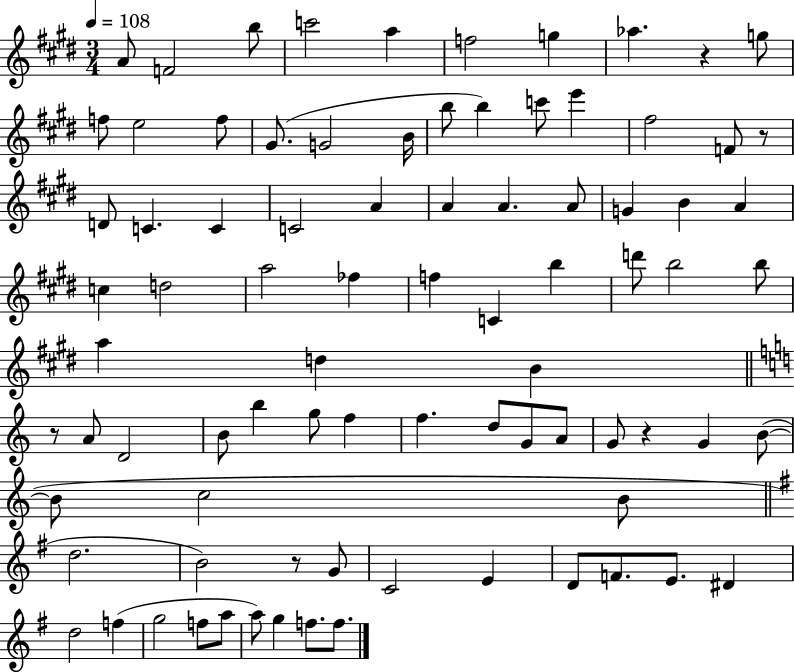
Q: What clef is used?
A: treble